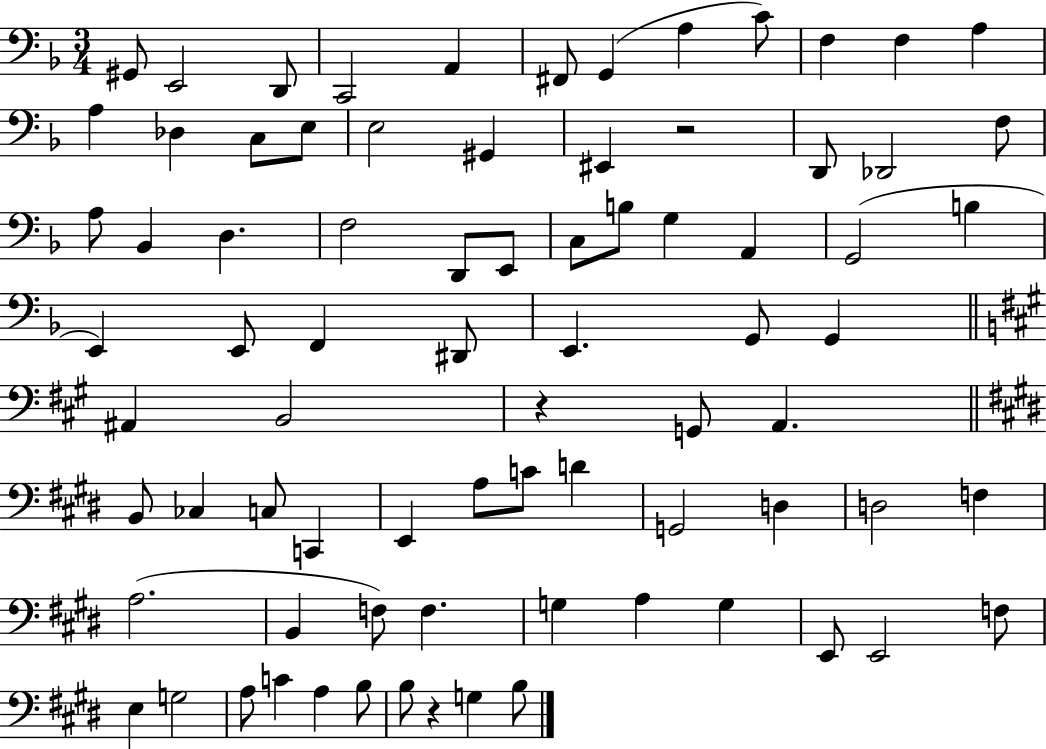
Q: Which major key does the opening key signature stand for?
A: F major